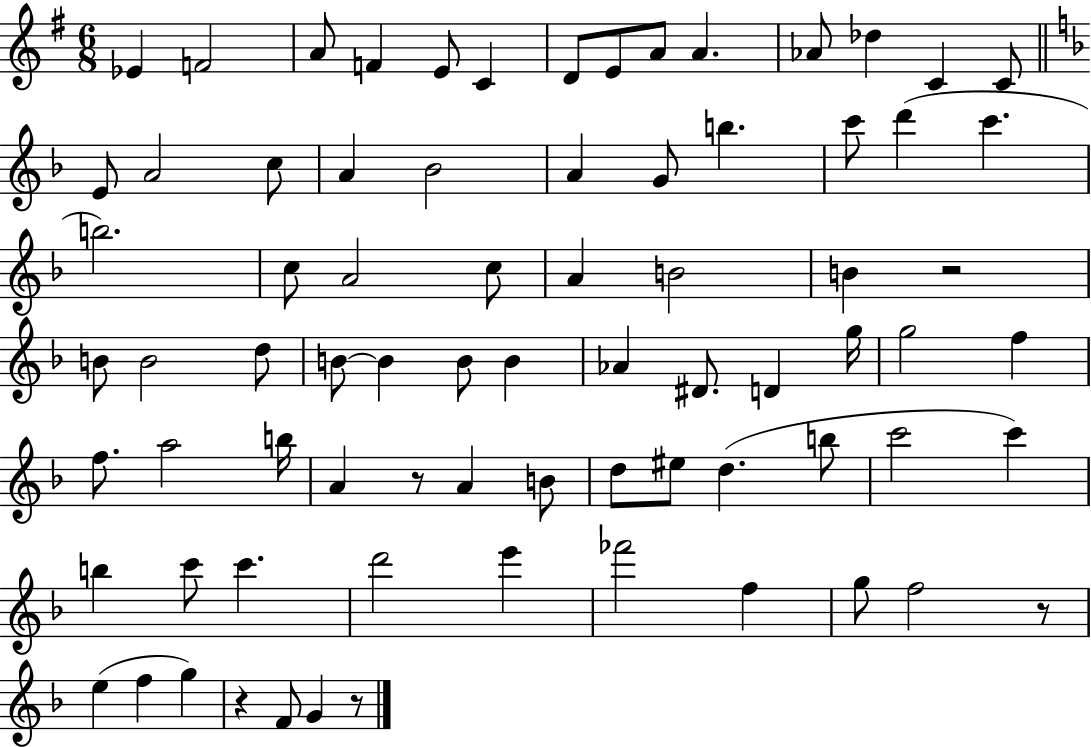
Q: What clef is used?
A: treble